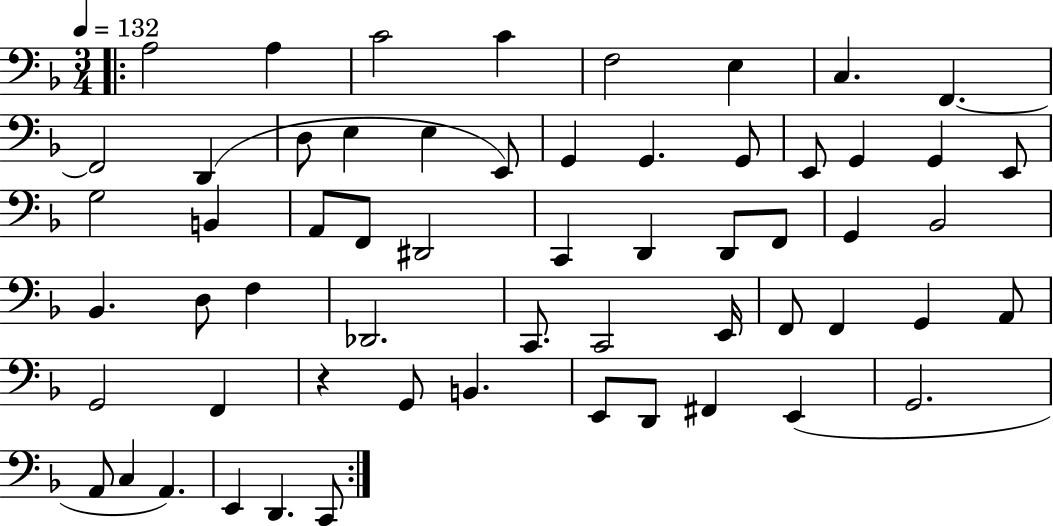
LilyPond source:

{
  \clef bass
  \numericTimeSignature
  \time 3/4
  \key f \major
  \tempo 4 = 132
  \repeat volta 2 { \bar ".|:" a2 a4 | c'2 c'4 | f2 e4 | c4. f,4.~ | \break f,2 d,4( | d8 e4 e4 e,8) | g,4 g,4. g,8 | e,8 g,4 g,4 e,8 | \break g2 b,4 | a,8 f,8 dis,2 | c,4 d,4 d,8 f,8 | g,4 bes,2 | \break bes,4. d8 f4 | des,2. | c,8. c,2 e,16 | f,8 f,4 g,4 a,8 | \break g,2 f,4 | r4 g,8 b,4. | e,8 d,8 fis,4 e,4( | g,2. | \break a,8 c4 a,4.) | e,4 d,4. c,8 | }
}